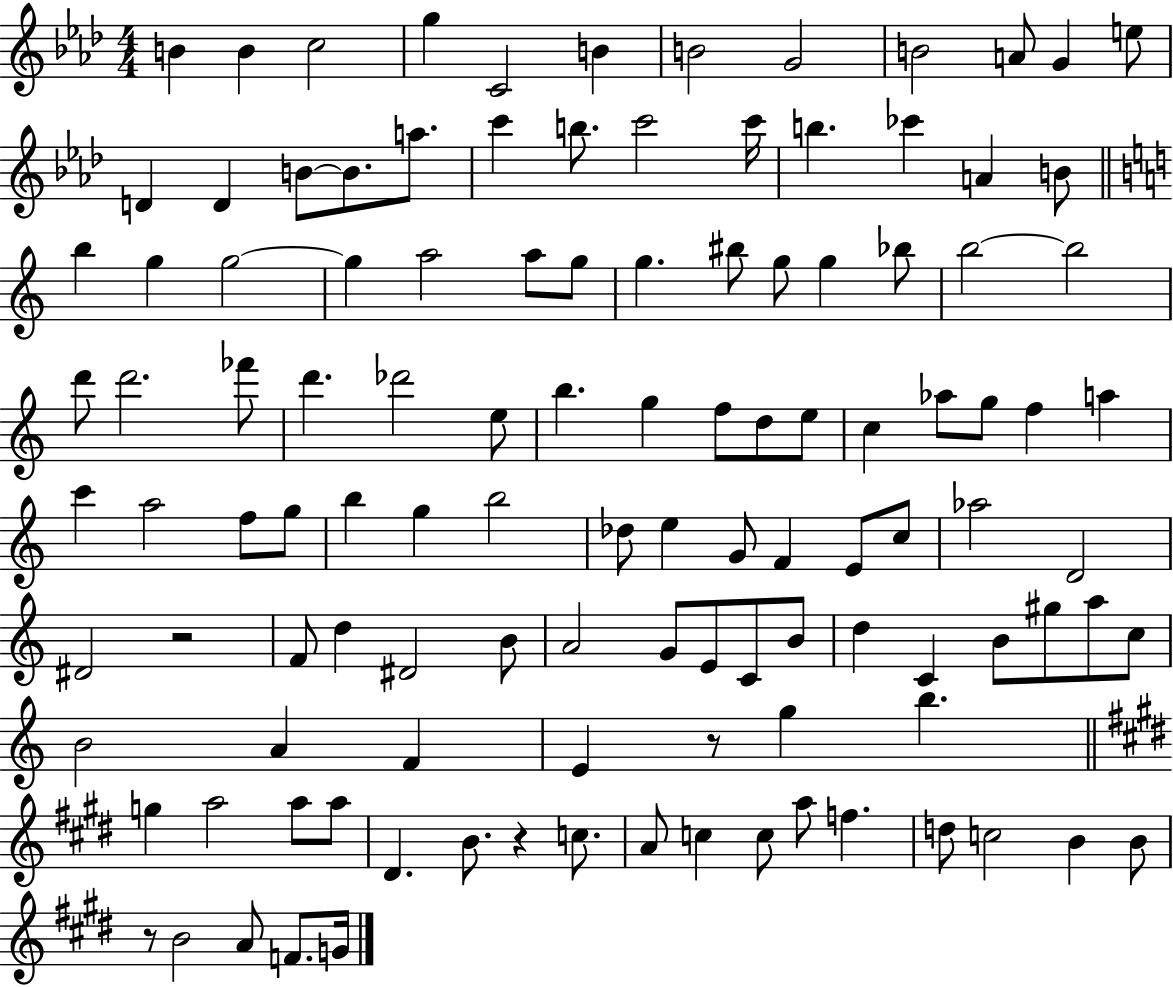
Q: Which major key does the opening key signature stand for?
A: Ab major